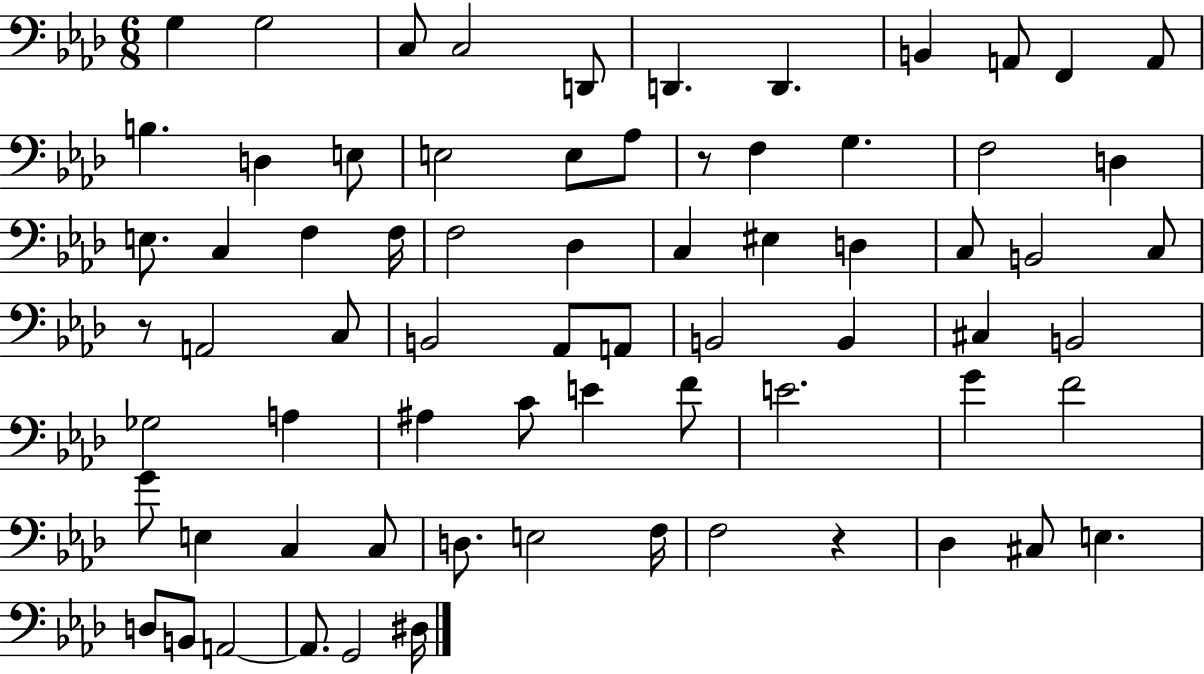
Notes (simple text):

G3/q G3/h C3/e C3/h D2/e D2/q. D2/q. B2/q A2/e F2/q A2/e B3/q. D3/q E3/e E3/h E3/e Ab3/e R/e F3/q G3/q. F3/h D3/q E3/e. C3/q F3/q F3/s F3/h Db3/q C3/q E#3/q D3/q C3/e B2/h C3/e R/e A2/h C3/e B2/h Ab2/e A2/e B2/h B2/q C#3/q B2/h Gb3/h A3/q A#3/q C4/e E4/q F4/e E4/h. G4/q F4/h G4/e E3/q C3/q C3/e D3/e. E3/h F3/s F3/h R/q Db3/q C#3/e E3/q. D3/e B2/e A2/h A2/e. G2/h D#3/s